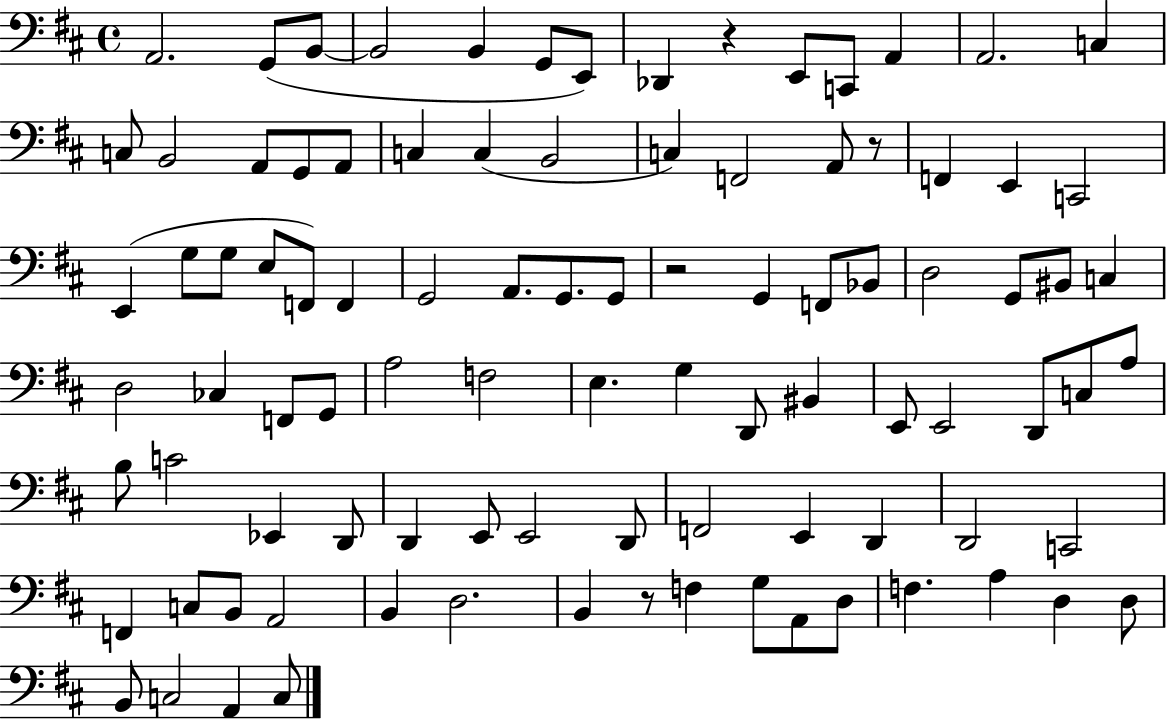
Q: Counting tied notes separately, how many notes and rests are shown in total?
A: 95